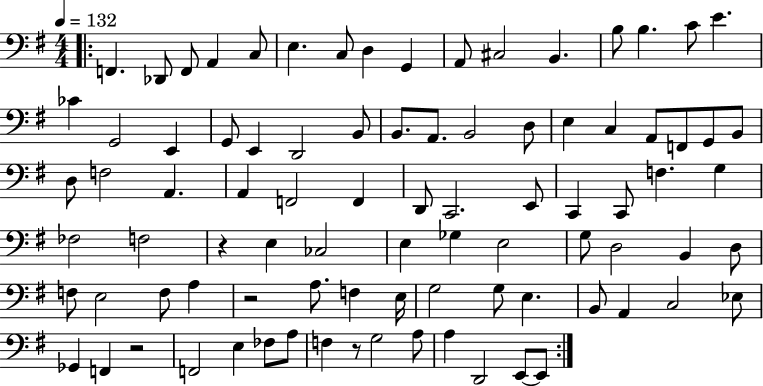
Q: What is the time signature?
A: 4/4